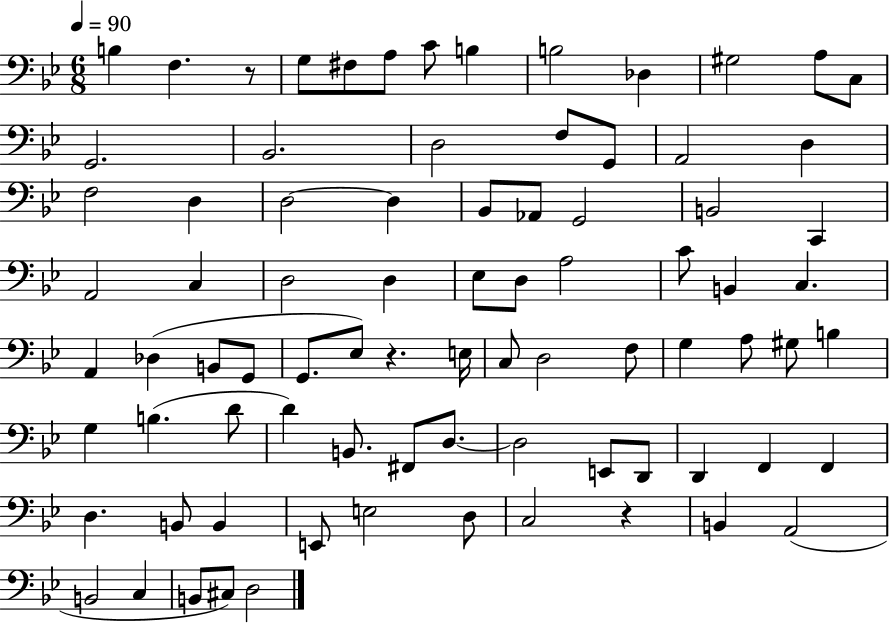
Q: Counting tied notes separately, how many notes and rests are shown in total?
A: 82